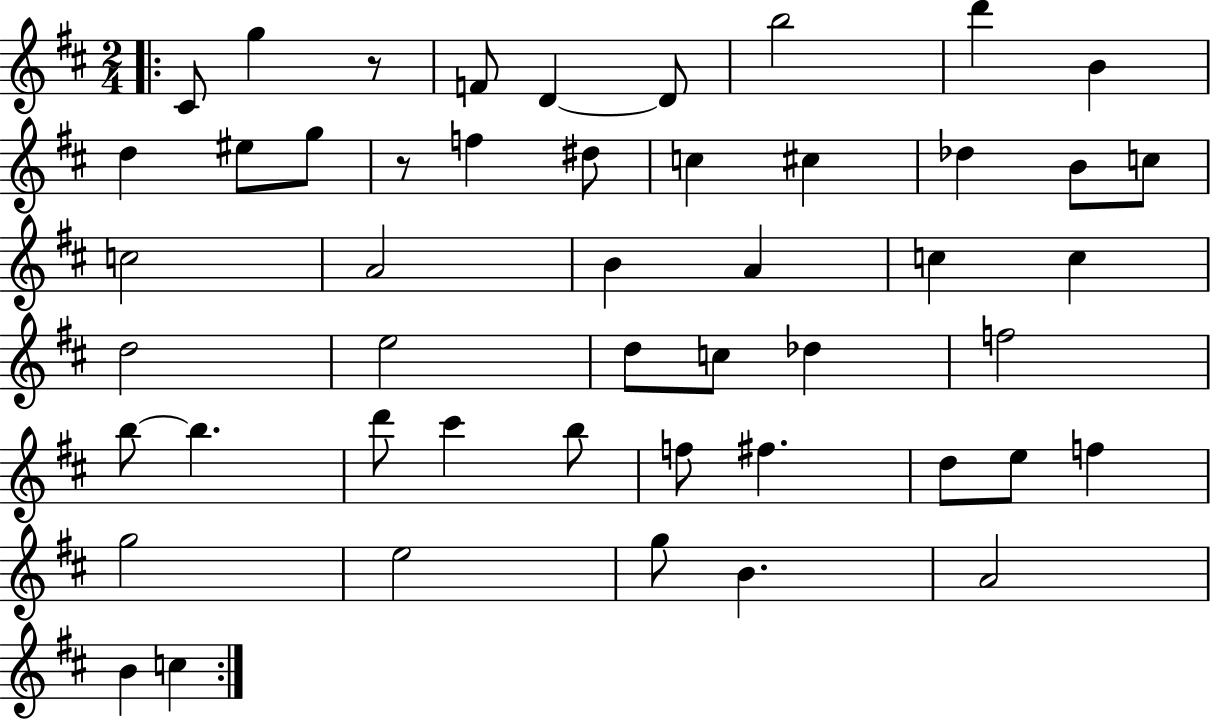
X:1
T:
M:2/4
L:1/8
K:D
|: C g2 z | =F D2- D | b4 | d'2 B2 |
d2 ^e g | z =f2 ^d | =c2 ^c2 | _d2 B =c |
=c4 | A4 | B2 A2 | =c2 =c2 |
d4 | e4 | d =c _d2 | =f4 |
b- b3 | d' c'2 b | =f ^f3 | d e =f2 |
g4 | e4 | g B3 | A4 |
B2 =c2 :|